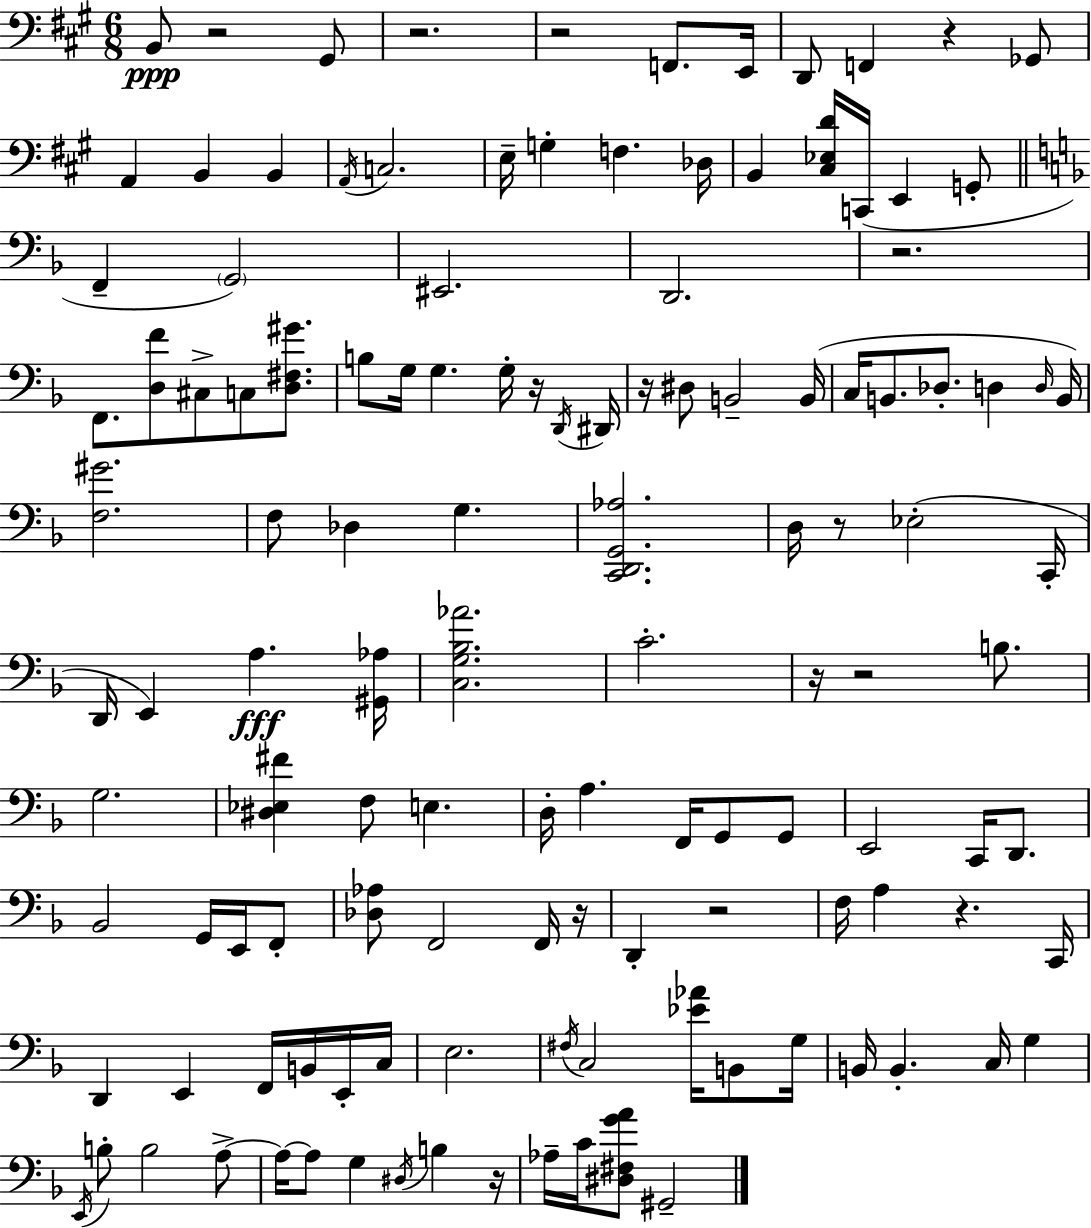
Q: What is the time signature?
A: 6/8